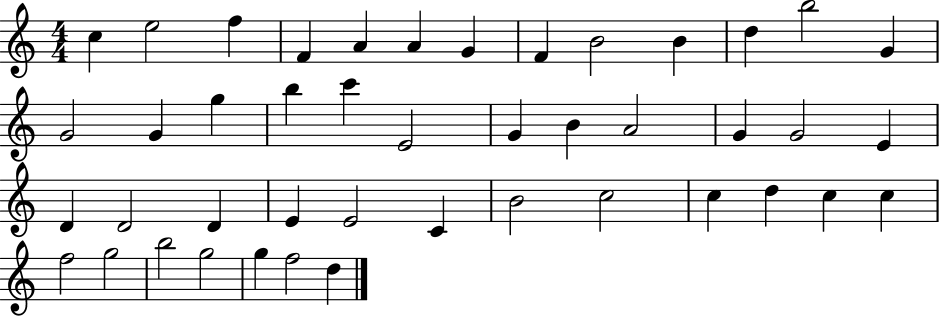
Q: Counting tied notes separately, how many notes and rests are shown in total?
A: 44